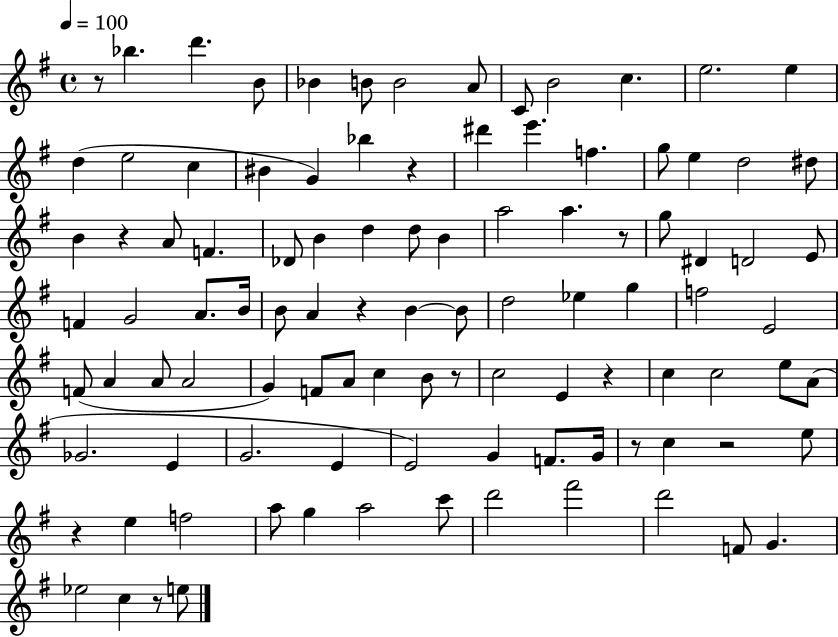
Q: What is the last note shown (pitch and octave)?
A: E5